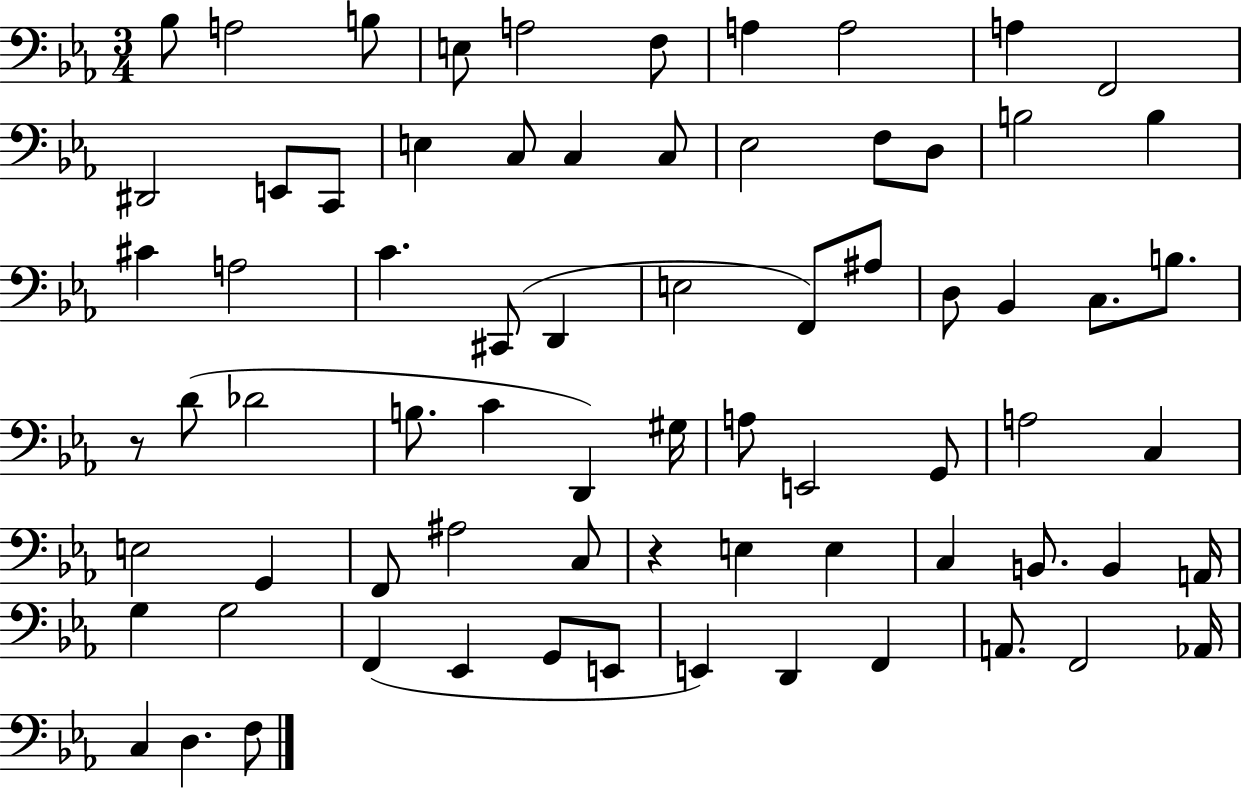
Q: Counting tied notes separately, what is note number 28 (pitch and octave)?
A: E3